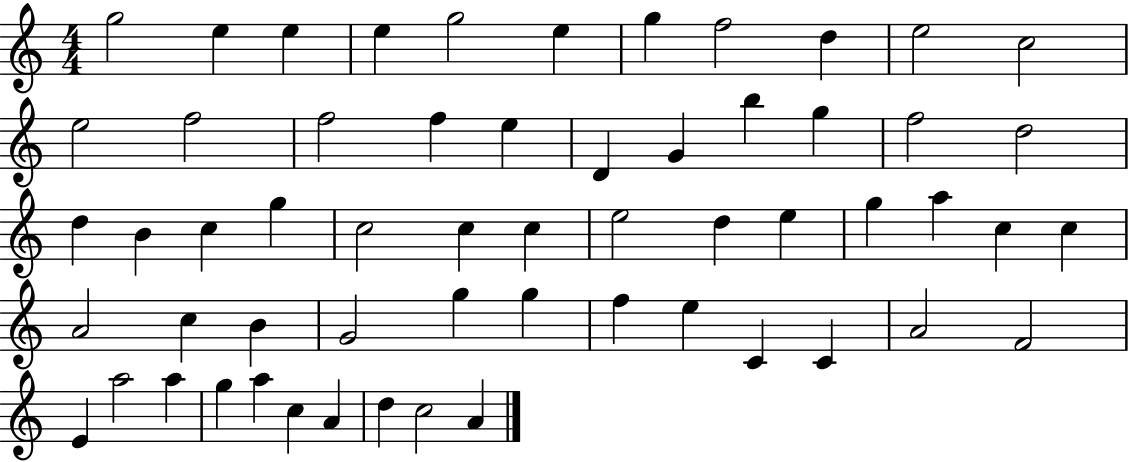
X:1
T:
M:4/4
L:1/8
K:C
g4 e2 e2 | e2 g4 e2 | g2 f4 d2 | e4 c4 |
e4 f4 | f4 f2 e2 | D2 G2 b2 g2 | f4 d4 |
d2 B2 c2 g2 | c4 c2 c2 | e4 d2 e2 | g2 a2 c2 c2 |
A4 c2 B2 | G4 g2 g2 | f2 e2 C2 C2 | A4 F4 |
E2 a4 a2 | g2 a2 c2 A2 | d2 c4 A2 |]